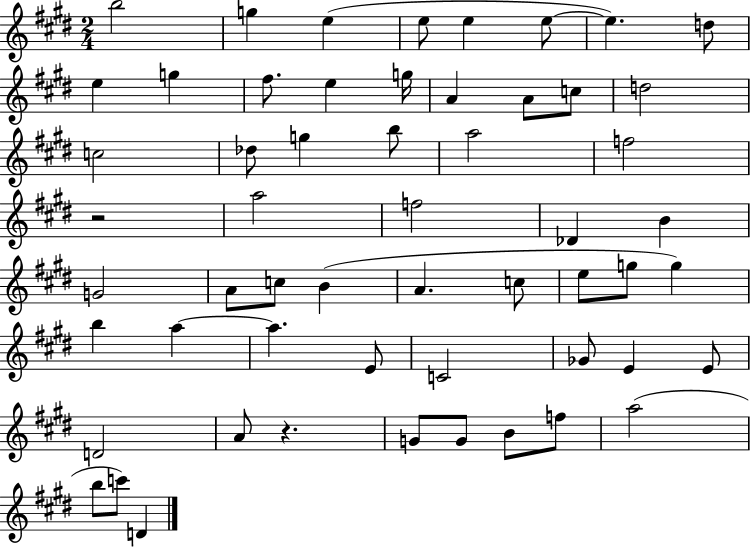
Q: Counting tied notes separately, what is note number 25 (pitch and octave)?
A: F5